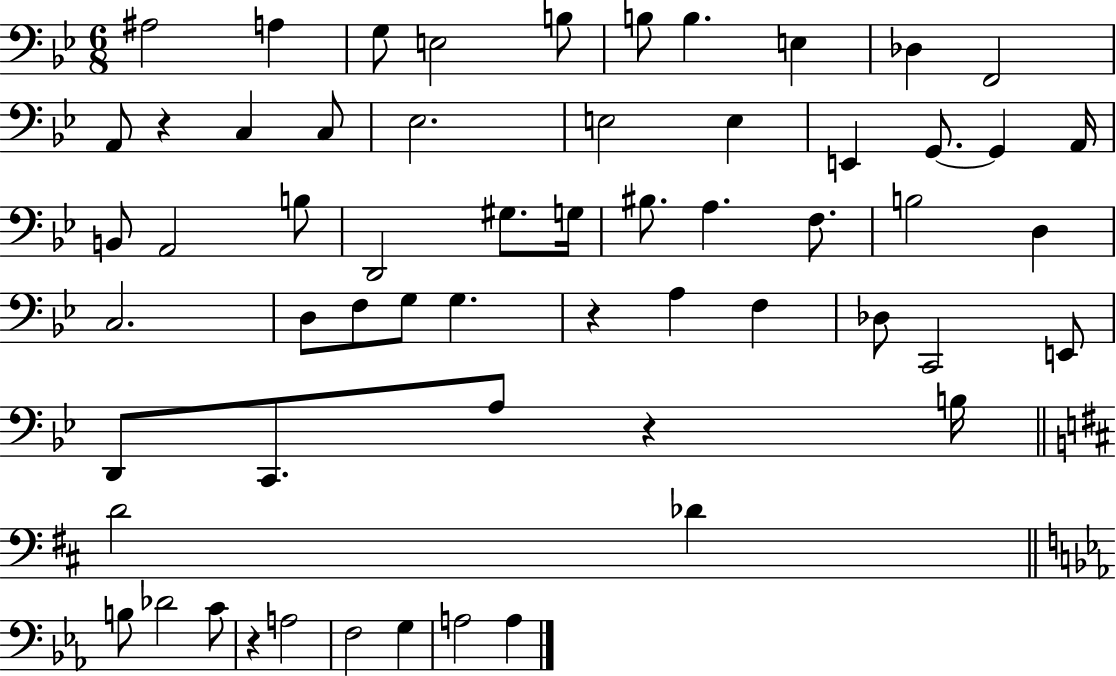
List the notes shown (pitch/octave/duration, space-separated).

A#3/h A3/q G3/e E3/h B3/e B3/e B3/q. E3/q Db3/q F2/h A2/e R/q C3/q C3/e Eb3/h. E3/h E3/q E2/q G2/e. G2/q A2/s B2/e A2/h B3/e D2/h G#3/e. G3/s B#3/e. A3/q. F3/e. B3/h D3/q C3/h. D3/e F3/e G3/e G3/q. R/q A3/q F3/q Db3/e C2/h E2/e D2/e C2/e. A3/e R/q B3/s D4/h Db4/q B3/e Db4/h C4/e R/q A3/h F3/h G3/q A3/h A3/q